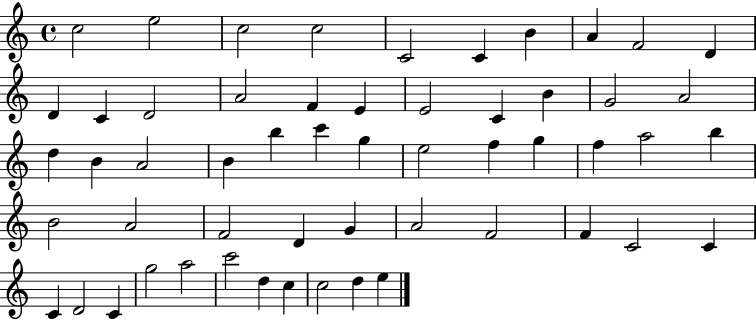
{
  \clef treble
  \time 4/4
  \defaultTimeSignature
  \key c \major
  c''2 e''2 | c''2 c''2 | c'2 c'4 b'4 | a'4 f'2 d'4 | \break d'4 c'4 d'2 | a'2 f'4 e'4 | e'2 c'4 b'4 | g'2 a'2 | \break d''4 b'4 a'2 | b'4 b''4 c'''4 g''4 | e''2 f''4 g''4 | f''4 a''2 b''4 | \break b'2 a'2 | f'2 d'4 g'4 | a'2 f'2 | f'4 c'2 c'4 | \break c'4 d'2 c'4 | g''2 a''2 | c'''2 d''4 c''4 | c''2 d''4 e''4 | \break \bar "|."
}